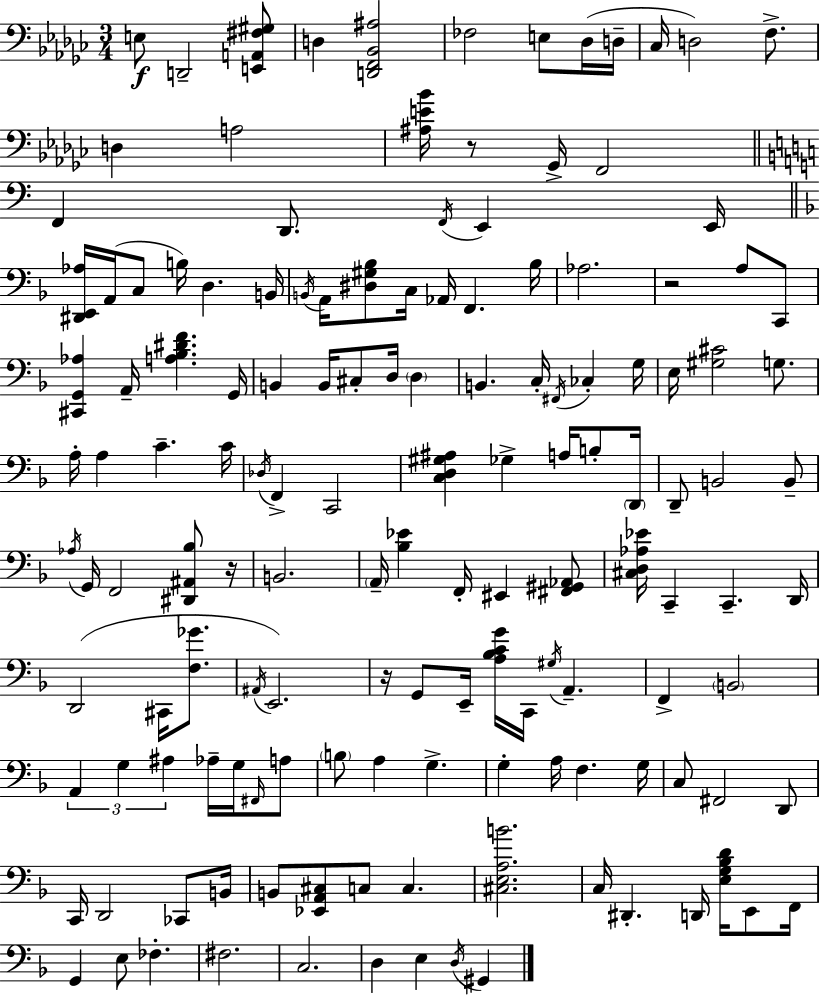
X:1
T:
M:3/4
L:1/8
K:Ebm clef=bass
!f!=E, !tenuto!=D,,4 [=E,,=A,,^F,^G,] | =D,2 [=D,,F,,B,,^A,]4 | _F,4 =E, (D,/2 !tenuto!=D,/2 | C,/2 =D,4) !accent!F,3/2 |
=D,2 =A,4 | [^A,=EB]/2 z !accent!G,,/2 F,,4 ||
K:C clef=bass
F,,2 D,,3/2 {/F,,/2} E,,2 E,,/2 ||
K:Dm clef=bass
[^D,,E,,_A,]/2 (=A,,/2 C, =B,/2) =D,3 =B,,/2 | {/=B,,/2} A,,/2 [^D,^G,_B,] C,/2 _A,,/2 F,,3 _B,/2 | _A,6 | z4 A, C,, |
[^C,,G,,_A,]2 !tenuto!=A,,/2 [=A,B,^DF]3 G,,/2 | =B,,2 =B,,/2 .^C, D,/2 D,2 | =B,,3 .C,/2 {/^F,,/2} ._C,2 G,/2 | E,/2 [^G,^C]4 =G,3/2 |
.A,/2 A,2 !tenuto!C3 C/2 | {/_D,/2} !accent!F,,2 C,,4 | [C,D,^G,^A,]2 !accent!_G,2 =A,/2 .=B, D,,/2 | !tenuto!D,, =B,,4 !tenuto!=B,, |
{/_A,/2} G,,/2 F,,4 [^D,,^A,,B,] z/2 | =B,,6 | !tenuto!A,,/2 [B,_E]2 .F,,/2 ^E,,2 [^F,,^G,,_A,,] | [^C,D,_A,_E]/2 !tenuto!=C,,2 !tenuto!=C,,3 D,,/2 |
(D,,4 ^C,,/2 [F,_G]3/2 | {/^A,,/2} E,,6) | z/2 G,, !tenuto!E,,/2 [A,B,CG]/2 C,,/2 {/^G,/2} !tenuto!A,,3 | !accent!F,,2 =B,,4 |
(3A,,2 G,2 ^A,2 !tenuto!_A,/2 G,/2 {^F,,/2} =A, | =B, A,2 !accent!G,3 | .G,2 A,/2 F,3 G,/2 | C, ^F,,4 D,, |
C,,/2 D,,4 _C,, =B,,/2 | =B,, [_E,,A,,^C,] =C, =C,3 | [^C,E,A,=B]6 | C,/2 .^D,,3 =D,,/2 [E,G,B,=D]/2 E,, F,,/2 |
G,,2 E, ._F,3 | ^F,6 | C,6 | D,2 E,2 {/D,/2} ^G,,2 |]